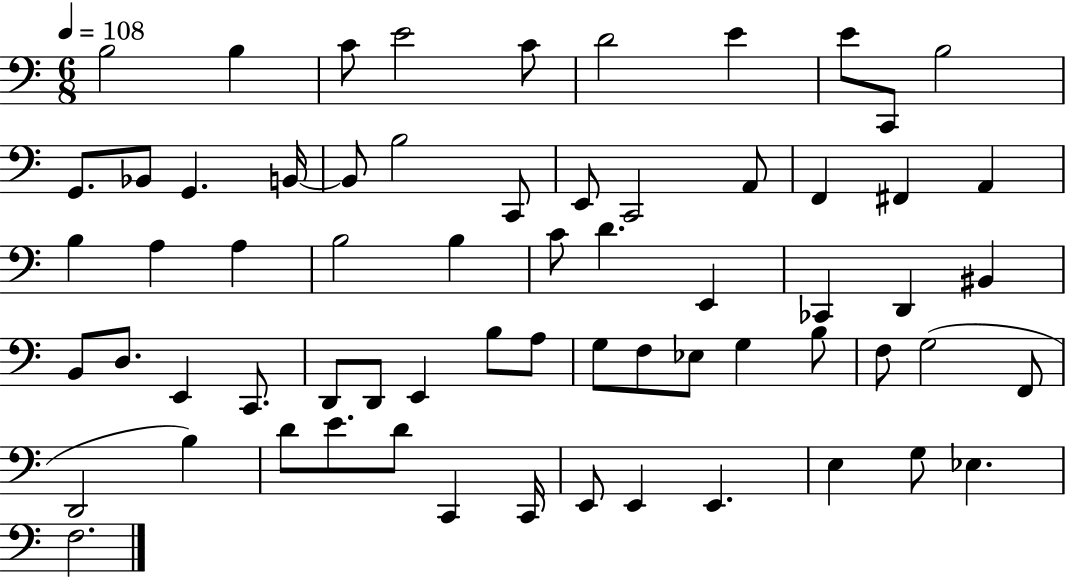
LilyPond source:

{
  \clef bass
  \numericTimeSignature
  \time 6/8
  \key c \major
  \tempo 4 = 108
  b2 b4 | c'8 e'2 c'8 | d'2 e'4 | e'8 c,8 b2 | \break g,8. bes,8 g,4. b,16~ | b,8 b2 c,8 | e,8 c,2 a,8 | f,4 fis,4 a,4 | \break b4 a4 a4 | b2 b4 | c'8 d'4. e,4 | ces,4 d,4 bis,4 | \break b,8 d8. e,4 c,8. | d,8 d,8 e,4 b8 a8 | g8 f8 ees8 g4 b8 | f8 g2( f,8 | \break d,2 b4) | d'8 e'8. d'8 c,4 c,16 | e,8 e,4 e,4. | e4 g8 ees4. | \break f2. | \bar "|."
}